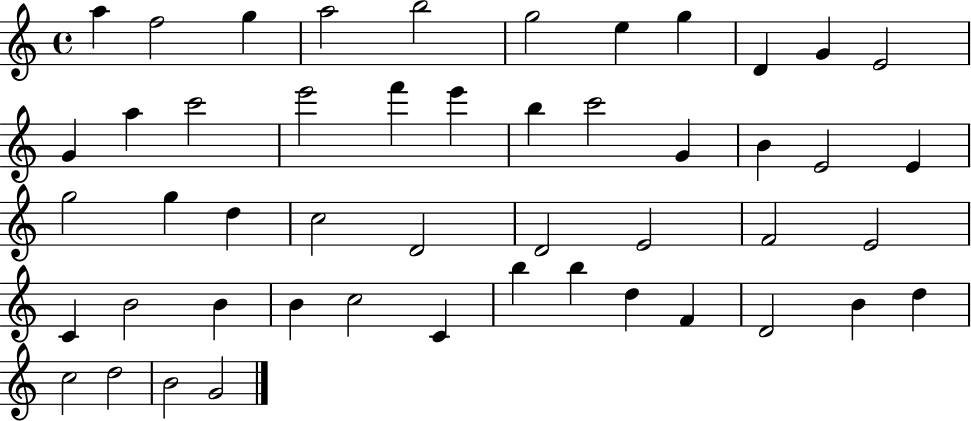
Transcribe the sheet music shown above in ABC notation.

X:1
T:
M:C
L:1/8
K:C
a2 f4 g2 | a4 b4 | g4 e2 g2 | D2 G2 E4 |
G2 a2 c'4 | e'4 f'2 e'2 | b2 c'4 G2 | B2 E4 E2 |
g4 g2 d2 | c4 D4 | D4 E4 | F4 E4 |
C2 B4 B2 | B2 c4 C2 | b2 b2 d2 F2 | D4 B2 d2 |
c4 d4 | B4 G4 |]